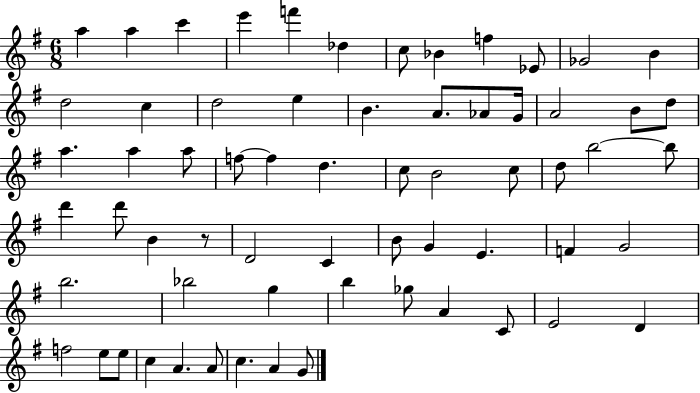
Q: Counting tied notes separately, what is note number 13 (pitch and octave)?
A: D5